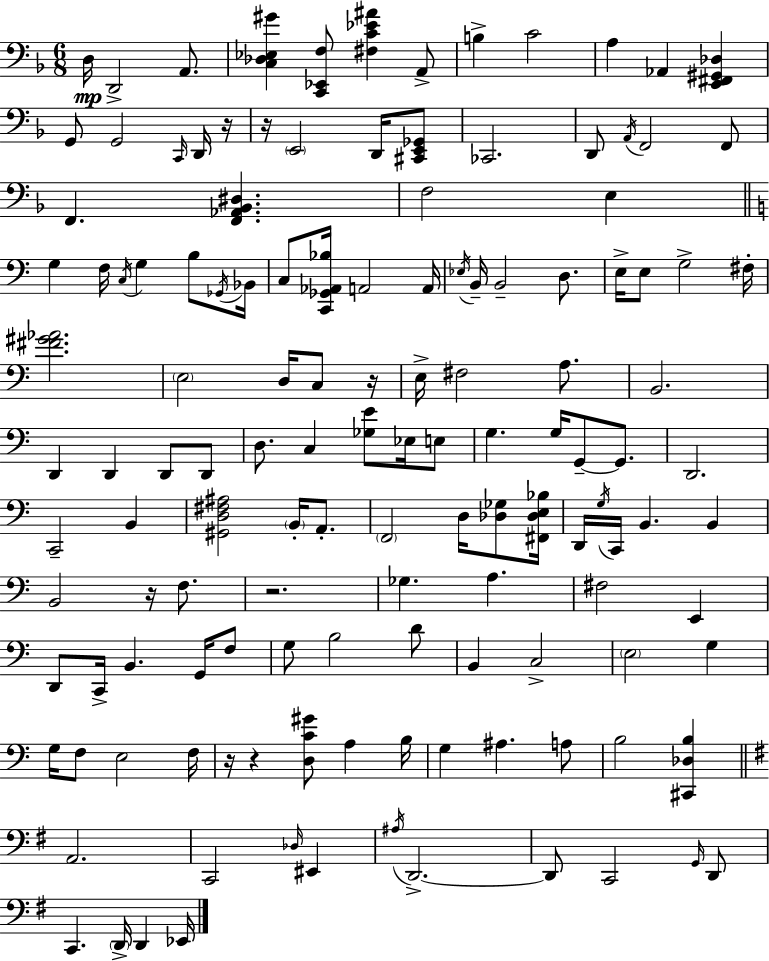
{
  \clef bass
  \numericTimeSignature
  \time 6/8
  \key d \minor
  d16\mp d,2-> a,8. | <c des ees gis'>4 <c, ees, f>8 <fis c' ees' ais'>4 a,8-> | b4-> c'2 | a4 aes,4 <e, fis, gis, des>4 | \break g,8 g,2 \grace { c,16 } d,16 r16 | r16 \parenthesize e,2 d,16 <cis, e, ges,>8 | ces,2. | d,8 \acciaccatura { a,16 } f,2 f,8 | \break f,4. <f, aes, bes, dis>4. | f2 e4 | \bar "||" \break \key c \major g4 f16 \acciaccatura { c16 } g4 b8 \acciaccatura { ges,16 } bes,16 | c8 <c, ges, aes, bes>16 a,2 a,16 | \acciaccatura { ees16 } b,16-- b,2-- d8. | e16-> e8 g2-> fis16-. | \break <fis' gis' aes'>2. | \parenthesize e2 d16 c8 r16 | e16-> fis2 a8. | b,2. | \break d,4 d,4 d,8 d,8 | d8. c4 <ges e'>8 ees16 e8 | g4. g16 g,8--~ g,8. | d,2. | \break c,2-- b,4 | <gis, d fis ais>2 \parenthesize b,16-. a,8.-. | \parenthesize f,2 d16 <des ges>8 <fis, des e bes>16 | d,16 \acciaccatura { g16 } c,16 b,4. b,4 | \break b,2 r16 f8. | r2. | ges4. a4. | fis2 e,4 | \break d,8 c,16-> b,4. g,16 f8 | g8 b2 d'8 | b,4 c2-> | \parenthesize e2 g4 | \break g16 f8 e2 f16 | r16 r4 <d c' gis'>8 a4 b16 | g4 ais4. a8 | b2 <cis, des b>4 | \break \bar "||" \break \key g \major a,2. | c,2 \grace { des16 } eis,4 | \acciaccatura { ais16 } d,2.->~ | d,8 c,2 \grace { g,16 } d,8 | \break c,4. \parenthesize d,16-> d,4 ees,16 | \bar "|."
}